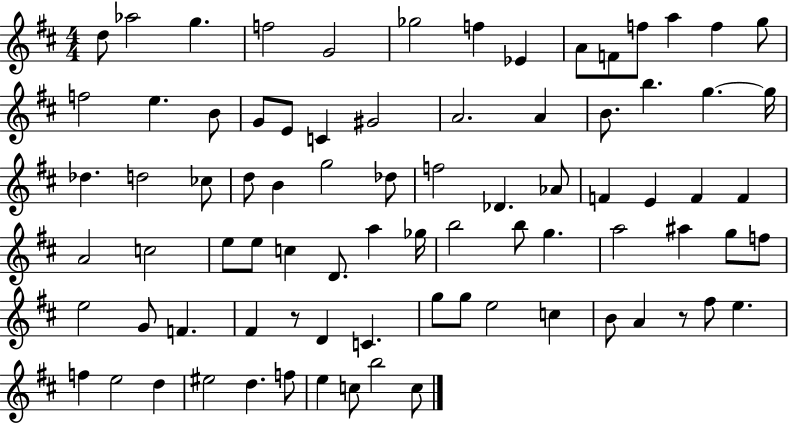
{
  \clef treble
  \numericTimeSignature
  \time 4/4
  \key d \major
  d''8 aes''2 g''4. | f''2 g'2 | ges''2 f''4 ees'4 | a'8 f'8 f''8 a''4 f''4 g''8 | \break f''2 e''4. b'8 | g'8 e'8 c'4 gis'2 | a'2. a'4 | b'8. b''4. g''4.~ g''16 | \break des''4. d''2 ces''8 | d''8 b'4 g''2 des''8 | f''2 des'4. aes'8 | f'4 e'4 f'4 f'4 | \break a'2 c''2 | e''8 e''8 c''4 d'8. a''4 ges''16 | b''2 b''8 g''4. | a''2 ais''4 g''8 f''8 | \break e''2 g'8 f'4. | fis'4 r8 d'4 c'4. | g''8 g''8 e''2 c''4 | b'8 a'4 r8 fis''8 e''4. | \break f''4 e''2 d''4 | eis''2 d''4. f''8 | e''4 c''8 b''2 c''8 | \bar "|."
}